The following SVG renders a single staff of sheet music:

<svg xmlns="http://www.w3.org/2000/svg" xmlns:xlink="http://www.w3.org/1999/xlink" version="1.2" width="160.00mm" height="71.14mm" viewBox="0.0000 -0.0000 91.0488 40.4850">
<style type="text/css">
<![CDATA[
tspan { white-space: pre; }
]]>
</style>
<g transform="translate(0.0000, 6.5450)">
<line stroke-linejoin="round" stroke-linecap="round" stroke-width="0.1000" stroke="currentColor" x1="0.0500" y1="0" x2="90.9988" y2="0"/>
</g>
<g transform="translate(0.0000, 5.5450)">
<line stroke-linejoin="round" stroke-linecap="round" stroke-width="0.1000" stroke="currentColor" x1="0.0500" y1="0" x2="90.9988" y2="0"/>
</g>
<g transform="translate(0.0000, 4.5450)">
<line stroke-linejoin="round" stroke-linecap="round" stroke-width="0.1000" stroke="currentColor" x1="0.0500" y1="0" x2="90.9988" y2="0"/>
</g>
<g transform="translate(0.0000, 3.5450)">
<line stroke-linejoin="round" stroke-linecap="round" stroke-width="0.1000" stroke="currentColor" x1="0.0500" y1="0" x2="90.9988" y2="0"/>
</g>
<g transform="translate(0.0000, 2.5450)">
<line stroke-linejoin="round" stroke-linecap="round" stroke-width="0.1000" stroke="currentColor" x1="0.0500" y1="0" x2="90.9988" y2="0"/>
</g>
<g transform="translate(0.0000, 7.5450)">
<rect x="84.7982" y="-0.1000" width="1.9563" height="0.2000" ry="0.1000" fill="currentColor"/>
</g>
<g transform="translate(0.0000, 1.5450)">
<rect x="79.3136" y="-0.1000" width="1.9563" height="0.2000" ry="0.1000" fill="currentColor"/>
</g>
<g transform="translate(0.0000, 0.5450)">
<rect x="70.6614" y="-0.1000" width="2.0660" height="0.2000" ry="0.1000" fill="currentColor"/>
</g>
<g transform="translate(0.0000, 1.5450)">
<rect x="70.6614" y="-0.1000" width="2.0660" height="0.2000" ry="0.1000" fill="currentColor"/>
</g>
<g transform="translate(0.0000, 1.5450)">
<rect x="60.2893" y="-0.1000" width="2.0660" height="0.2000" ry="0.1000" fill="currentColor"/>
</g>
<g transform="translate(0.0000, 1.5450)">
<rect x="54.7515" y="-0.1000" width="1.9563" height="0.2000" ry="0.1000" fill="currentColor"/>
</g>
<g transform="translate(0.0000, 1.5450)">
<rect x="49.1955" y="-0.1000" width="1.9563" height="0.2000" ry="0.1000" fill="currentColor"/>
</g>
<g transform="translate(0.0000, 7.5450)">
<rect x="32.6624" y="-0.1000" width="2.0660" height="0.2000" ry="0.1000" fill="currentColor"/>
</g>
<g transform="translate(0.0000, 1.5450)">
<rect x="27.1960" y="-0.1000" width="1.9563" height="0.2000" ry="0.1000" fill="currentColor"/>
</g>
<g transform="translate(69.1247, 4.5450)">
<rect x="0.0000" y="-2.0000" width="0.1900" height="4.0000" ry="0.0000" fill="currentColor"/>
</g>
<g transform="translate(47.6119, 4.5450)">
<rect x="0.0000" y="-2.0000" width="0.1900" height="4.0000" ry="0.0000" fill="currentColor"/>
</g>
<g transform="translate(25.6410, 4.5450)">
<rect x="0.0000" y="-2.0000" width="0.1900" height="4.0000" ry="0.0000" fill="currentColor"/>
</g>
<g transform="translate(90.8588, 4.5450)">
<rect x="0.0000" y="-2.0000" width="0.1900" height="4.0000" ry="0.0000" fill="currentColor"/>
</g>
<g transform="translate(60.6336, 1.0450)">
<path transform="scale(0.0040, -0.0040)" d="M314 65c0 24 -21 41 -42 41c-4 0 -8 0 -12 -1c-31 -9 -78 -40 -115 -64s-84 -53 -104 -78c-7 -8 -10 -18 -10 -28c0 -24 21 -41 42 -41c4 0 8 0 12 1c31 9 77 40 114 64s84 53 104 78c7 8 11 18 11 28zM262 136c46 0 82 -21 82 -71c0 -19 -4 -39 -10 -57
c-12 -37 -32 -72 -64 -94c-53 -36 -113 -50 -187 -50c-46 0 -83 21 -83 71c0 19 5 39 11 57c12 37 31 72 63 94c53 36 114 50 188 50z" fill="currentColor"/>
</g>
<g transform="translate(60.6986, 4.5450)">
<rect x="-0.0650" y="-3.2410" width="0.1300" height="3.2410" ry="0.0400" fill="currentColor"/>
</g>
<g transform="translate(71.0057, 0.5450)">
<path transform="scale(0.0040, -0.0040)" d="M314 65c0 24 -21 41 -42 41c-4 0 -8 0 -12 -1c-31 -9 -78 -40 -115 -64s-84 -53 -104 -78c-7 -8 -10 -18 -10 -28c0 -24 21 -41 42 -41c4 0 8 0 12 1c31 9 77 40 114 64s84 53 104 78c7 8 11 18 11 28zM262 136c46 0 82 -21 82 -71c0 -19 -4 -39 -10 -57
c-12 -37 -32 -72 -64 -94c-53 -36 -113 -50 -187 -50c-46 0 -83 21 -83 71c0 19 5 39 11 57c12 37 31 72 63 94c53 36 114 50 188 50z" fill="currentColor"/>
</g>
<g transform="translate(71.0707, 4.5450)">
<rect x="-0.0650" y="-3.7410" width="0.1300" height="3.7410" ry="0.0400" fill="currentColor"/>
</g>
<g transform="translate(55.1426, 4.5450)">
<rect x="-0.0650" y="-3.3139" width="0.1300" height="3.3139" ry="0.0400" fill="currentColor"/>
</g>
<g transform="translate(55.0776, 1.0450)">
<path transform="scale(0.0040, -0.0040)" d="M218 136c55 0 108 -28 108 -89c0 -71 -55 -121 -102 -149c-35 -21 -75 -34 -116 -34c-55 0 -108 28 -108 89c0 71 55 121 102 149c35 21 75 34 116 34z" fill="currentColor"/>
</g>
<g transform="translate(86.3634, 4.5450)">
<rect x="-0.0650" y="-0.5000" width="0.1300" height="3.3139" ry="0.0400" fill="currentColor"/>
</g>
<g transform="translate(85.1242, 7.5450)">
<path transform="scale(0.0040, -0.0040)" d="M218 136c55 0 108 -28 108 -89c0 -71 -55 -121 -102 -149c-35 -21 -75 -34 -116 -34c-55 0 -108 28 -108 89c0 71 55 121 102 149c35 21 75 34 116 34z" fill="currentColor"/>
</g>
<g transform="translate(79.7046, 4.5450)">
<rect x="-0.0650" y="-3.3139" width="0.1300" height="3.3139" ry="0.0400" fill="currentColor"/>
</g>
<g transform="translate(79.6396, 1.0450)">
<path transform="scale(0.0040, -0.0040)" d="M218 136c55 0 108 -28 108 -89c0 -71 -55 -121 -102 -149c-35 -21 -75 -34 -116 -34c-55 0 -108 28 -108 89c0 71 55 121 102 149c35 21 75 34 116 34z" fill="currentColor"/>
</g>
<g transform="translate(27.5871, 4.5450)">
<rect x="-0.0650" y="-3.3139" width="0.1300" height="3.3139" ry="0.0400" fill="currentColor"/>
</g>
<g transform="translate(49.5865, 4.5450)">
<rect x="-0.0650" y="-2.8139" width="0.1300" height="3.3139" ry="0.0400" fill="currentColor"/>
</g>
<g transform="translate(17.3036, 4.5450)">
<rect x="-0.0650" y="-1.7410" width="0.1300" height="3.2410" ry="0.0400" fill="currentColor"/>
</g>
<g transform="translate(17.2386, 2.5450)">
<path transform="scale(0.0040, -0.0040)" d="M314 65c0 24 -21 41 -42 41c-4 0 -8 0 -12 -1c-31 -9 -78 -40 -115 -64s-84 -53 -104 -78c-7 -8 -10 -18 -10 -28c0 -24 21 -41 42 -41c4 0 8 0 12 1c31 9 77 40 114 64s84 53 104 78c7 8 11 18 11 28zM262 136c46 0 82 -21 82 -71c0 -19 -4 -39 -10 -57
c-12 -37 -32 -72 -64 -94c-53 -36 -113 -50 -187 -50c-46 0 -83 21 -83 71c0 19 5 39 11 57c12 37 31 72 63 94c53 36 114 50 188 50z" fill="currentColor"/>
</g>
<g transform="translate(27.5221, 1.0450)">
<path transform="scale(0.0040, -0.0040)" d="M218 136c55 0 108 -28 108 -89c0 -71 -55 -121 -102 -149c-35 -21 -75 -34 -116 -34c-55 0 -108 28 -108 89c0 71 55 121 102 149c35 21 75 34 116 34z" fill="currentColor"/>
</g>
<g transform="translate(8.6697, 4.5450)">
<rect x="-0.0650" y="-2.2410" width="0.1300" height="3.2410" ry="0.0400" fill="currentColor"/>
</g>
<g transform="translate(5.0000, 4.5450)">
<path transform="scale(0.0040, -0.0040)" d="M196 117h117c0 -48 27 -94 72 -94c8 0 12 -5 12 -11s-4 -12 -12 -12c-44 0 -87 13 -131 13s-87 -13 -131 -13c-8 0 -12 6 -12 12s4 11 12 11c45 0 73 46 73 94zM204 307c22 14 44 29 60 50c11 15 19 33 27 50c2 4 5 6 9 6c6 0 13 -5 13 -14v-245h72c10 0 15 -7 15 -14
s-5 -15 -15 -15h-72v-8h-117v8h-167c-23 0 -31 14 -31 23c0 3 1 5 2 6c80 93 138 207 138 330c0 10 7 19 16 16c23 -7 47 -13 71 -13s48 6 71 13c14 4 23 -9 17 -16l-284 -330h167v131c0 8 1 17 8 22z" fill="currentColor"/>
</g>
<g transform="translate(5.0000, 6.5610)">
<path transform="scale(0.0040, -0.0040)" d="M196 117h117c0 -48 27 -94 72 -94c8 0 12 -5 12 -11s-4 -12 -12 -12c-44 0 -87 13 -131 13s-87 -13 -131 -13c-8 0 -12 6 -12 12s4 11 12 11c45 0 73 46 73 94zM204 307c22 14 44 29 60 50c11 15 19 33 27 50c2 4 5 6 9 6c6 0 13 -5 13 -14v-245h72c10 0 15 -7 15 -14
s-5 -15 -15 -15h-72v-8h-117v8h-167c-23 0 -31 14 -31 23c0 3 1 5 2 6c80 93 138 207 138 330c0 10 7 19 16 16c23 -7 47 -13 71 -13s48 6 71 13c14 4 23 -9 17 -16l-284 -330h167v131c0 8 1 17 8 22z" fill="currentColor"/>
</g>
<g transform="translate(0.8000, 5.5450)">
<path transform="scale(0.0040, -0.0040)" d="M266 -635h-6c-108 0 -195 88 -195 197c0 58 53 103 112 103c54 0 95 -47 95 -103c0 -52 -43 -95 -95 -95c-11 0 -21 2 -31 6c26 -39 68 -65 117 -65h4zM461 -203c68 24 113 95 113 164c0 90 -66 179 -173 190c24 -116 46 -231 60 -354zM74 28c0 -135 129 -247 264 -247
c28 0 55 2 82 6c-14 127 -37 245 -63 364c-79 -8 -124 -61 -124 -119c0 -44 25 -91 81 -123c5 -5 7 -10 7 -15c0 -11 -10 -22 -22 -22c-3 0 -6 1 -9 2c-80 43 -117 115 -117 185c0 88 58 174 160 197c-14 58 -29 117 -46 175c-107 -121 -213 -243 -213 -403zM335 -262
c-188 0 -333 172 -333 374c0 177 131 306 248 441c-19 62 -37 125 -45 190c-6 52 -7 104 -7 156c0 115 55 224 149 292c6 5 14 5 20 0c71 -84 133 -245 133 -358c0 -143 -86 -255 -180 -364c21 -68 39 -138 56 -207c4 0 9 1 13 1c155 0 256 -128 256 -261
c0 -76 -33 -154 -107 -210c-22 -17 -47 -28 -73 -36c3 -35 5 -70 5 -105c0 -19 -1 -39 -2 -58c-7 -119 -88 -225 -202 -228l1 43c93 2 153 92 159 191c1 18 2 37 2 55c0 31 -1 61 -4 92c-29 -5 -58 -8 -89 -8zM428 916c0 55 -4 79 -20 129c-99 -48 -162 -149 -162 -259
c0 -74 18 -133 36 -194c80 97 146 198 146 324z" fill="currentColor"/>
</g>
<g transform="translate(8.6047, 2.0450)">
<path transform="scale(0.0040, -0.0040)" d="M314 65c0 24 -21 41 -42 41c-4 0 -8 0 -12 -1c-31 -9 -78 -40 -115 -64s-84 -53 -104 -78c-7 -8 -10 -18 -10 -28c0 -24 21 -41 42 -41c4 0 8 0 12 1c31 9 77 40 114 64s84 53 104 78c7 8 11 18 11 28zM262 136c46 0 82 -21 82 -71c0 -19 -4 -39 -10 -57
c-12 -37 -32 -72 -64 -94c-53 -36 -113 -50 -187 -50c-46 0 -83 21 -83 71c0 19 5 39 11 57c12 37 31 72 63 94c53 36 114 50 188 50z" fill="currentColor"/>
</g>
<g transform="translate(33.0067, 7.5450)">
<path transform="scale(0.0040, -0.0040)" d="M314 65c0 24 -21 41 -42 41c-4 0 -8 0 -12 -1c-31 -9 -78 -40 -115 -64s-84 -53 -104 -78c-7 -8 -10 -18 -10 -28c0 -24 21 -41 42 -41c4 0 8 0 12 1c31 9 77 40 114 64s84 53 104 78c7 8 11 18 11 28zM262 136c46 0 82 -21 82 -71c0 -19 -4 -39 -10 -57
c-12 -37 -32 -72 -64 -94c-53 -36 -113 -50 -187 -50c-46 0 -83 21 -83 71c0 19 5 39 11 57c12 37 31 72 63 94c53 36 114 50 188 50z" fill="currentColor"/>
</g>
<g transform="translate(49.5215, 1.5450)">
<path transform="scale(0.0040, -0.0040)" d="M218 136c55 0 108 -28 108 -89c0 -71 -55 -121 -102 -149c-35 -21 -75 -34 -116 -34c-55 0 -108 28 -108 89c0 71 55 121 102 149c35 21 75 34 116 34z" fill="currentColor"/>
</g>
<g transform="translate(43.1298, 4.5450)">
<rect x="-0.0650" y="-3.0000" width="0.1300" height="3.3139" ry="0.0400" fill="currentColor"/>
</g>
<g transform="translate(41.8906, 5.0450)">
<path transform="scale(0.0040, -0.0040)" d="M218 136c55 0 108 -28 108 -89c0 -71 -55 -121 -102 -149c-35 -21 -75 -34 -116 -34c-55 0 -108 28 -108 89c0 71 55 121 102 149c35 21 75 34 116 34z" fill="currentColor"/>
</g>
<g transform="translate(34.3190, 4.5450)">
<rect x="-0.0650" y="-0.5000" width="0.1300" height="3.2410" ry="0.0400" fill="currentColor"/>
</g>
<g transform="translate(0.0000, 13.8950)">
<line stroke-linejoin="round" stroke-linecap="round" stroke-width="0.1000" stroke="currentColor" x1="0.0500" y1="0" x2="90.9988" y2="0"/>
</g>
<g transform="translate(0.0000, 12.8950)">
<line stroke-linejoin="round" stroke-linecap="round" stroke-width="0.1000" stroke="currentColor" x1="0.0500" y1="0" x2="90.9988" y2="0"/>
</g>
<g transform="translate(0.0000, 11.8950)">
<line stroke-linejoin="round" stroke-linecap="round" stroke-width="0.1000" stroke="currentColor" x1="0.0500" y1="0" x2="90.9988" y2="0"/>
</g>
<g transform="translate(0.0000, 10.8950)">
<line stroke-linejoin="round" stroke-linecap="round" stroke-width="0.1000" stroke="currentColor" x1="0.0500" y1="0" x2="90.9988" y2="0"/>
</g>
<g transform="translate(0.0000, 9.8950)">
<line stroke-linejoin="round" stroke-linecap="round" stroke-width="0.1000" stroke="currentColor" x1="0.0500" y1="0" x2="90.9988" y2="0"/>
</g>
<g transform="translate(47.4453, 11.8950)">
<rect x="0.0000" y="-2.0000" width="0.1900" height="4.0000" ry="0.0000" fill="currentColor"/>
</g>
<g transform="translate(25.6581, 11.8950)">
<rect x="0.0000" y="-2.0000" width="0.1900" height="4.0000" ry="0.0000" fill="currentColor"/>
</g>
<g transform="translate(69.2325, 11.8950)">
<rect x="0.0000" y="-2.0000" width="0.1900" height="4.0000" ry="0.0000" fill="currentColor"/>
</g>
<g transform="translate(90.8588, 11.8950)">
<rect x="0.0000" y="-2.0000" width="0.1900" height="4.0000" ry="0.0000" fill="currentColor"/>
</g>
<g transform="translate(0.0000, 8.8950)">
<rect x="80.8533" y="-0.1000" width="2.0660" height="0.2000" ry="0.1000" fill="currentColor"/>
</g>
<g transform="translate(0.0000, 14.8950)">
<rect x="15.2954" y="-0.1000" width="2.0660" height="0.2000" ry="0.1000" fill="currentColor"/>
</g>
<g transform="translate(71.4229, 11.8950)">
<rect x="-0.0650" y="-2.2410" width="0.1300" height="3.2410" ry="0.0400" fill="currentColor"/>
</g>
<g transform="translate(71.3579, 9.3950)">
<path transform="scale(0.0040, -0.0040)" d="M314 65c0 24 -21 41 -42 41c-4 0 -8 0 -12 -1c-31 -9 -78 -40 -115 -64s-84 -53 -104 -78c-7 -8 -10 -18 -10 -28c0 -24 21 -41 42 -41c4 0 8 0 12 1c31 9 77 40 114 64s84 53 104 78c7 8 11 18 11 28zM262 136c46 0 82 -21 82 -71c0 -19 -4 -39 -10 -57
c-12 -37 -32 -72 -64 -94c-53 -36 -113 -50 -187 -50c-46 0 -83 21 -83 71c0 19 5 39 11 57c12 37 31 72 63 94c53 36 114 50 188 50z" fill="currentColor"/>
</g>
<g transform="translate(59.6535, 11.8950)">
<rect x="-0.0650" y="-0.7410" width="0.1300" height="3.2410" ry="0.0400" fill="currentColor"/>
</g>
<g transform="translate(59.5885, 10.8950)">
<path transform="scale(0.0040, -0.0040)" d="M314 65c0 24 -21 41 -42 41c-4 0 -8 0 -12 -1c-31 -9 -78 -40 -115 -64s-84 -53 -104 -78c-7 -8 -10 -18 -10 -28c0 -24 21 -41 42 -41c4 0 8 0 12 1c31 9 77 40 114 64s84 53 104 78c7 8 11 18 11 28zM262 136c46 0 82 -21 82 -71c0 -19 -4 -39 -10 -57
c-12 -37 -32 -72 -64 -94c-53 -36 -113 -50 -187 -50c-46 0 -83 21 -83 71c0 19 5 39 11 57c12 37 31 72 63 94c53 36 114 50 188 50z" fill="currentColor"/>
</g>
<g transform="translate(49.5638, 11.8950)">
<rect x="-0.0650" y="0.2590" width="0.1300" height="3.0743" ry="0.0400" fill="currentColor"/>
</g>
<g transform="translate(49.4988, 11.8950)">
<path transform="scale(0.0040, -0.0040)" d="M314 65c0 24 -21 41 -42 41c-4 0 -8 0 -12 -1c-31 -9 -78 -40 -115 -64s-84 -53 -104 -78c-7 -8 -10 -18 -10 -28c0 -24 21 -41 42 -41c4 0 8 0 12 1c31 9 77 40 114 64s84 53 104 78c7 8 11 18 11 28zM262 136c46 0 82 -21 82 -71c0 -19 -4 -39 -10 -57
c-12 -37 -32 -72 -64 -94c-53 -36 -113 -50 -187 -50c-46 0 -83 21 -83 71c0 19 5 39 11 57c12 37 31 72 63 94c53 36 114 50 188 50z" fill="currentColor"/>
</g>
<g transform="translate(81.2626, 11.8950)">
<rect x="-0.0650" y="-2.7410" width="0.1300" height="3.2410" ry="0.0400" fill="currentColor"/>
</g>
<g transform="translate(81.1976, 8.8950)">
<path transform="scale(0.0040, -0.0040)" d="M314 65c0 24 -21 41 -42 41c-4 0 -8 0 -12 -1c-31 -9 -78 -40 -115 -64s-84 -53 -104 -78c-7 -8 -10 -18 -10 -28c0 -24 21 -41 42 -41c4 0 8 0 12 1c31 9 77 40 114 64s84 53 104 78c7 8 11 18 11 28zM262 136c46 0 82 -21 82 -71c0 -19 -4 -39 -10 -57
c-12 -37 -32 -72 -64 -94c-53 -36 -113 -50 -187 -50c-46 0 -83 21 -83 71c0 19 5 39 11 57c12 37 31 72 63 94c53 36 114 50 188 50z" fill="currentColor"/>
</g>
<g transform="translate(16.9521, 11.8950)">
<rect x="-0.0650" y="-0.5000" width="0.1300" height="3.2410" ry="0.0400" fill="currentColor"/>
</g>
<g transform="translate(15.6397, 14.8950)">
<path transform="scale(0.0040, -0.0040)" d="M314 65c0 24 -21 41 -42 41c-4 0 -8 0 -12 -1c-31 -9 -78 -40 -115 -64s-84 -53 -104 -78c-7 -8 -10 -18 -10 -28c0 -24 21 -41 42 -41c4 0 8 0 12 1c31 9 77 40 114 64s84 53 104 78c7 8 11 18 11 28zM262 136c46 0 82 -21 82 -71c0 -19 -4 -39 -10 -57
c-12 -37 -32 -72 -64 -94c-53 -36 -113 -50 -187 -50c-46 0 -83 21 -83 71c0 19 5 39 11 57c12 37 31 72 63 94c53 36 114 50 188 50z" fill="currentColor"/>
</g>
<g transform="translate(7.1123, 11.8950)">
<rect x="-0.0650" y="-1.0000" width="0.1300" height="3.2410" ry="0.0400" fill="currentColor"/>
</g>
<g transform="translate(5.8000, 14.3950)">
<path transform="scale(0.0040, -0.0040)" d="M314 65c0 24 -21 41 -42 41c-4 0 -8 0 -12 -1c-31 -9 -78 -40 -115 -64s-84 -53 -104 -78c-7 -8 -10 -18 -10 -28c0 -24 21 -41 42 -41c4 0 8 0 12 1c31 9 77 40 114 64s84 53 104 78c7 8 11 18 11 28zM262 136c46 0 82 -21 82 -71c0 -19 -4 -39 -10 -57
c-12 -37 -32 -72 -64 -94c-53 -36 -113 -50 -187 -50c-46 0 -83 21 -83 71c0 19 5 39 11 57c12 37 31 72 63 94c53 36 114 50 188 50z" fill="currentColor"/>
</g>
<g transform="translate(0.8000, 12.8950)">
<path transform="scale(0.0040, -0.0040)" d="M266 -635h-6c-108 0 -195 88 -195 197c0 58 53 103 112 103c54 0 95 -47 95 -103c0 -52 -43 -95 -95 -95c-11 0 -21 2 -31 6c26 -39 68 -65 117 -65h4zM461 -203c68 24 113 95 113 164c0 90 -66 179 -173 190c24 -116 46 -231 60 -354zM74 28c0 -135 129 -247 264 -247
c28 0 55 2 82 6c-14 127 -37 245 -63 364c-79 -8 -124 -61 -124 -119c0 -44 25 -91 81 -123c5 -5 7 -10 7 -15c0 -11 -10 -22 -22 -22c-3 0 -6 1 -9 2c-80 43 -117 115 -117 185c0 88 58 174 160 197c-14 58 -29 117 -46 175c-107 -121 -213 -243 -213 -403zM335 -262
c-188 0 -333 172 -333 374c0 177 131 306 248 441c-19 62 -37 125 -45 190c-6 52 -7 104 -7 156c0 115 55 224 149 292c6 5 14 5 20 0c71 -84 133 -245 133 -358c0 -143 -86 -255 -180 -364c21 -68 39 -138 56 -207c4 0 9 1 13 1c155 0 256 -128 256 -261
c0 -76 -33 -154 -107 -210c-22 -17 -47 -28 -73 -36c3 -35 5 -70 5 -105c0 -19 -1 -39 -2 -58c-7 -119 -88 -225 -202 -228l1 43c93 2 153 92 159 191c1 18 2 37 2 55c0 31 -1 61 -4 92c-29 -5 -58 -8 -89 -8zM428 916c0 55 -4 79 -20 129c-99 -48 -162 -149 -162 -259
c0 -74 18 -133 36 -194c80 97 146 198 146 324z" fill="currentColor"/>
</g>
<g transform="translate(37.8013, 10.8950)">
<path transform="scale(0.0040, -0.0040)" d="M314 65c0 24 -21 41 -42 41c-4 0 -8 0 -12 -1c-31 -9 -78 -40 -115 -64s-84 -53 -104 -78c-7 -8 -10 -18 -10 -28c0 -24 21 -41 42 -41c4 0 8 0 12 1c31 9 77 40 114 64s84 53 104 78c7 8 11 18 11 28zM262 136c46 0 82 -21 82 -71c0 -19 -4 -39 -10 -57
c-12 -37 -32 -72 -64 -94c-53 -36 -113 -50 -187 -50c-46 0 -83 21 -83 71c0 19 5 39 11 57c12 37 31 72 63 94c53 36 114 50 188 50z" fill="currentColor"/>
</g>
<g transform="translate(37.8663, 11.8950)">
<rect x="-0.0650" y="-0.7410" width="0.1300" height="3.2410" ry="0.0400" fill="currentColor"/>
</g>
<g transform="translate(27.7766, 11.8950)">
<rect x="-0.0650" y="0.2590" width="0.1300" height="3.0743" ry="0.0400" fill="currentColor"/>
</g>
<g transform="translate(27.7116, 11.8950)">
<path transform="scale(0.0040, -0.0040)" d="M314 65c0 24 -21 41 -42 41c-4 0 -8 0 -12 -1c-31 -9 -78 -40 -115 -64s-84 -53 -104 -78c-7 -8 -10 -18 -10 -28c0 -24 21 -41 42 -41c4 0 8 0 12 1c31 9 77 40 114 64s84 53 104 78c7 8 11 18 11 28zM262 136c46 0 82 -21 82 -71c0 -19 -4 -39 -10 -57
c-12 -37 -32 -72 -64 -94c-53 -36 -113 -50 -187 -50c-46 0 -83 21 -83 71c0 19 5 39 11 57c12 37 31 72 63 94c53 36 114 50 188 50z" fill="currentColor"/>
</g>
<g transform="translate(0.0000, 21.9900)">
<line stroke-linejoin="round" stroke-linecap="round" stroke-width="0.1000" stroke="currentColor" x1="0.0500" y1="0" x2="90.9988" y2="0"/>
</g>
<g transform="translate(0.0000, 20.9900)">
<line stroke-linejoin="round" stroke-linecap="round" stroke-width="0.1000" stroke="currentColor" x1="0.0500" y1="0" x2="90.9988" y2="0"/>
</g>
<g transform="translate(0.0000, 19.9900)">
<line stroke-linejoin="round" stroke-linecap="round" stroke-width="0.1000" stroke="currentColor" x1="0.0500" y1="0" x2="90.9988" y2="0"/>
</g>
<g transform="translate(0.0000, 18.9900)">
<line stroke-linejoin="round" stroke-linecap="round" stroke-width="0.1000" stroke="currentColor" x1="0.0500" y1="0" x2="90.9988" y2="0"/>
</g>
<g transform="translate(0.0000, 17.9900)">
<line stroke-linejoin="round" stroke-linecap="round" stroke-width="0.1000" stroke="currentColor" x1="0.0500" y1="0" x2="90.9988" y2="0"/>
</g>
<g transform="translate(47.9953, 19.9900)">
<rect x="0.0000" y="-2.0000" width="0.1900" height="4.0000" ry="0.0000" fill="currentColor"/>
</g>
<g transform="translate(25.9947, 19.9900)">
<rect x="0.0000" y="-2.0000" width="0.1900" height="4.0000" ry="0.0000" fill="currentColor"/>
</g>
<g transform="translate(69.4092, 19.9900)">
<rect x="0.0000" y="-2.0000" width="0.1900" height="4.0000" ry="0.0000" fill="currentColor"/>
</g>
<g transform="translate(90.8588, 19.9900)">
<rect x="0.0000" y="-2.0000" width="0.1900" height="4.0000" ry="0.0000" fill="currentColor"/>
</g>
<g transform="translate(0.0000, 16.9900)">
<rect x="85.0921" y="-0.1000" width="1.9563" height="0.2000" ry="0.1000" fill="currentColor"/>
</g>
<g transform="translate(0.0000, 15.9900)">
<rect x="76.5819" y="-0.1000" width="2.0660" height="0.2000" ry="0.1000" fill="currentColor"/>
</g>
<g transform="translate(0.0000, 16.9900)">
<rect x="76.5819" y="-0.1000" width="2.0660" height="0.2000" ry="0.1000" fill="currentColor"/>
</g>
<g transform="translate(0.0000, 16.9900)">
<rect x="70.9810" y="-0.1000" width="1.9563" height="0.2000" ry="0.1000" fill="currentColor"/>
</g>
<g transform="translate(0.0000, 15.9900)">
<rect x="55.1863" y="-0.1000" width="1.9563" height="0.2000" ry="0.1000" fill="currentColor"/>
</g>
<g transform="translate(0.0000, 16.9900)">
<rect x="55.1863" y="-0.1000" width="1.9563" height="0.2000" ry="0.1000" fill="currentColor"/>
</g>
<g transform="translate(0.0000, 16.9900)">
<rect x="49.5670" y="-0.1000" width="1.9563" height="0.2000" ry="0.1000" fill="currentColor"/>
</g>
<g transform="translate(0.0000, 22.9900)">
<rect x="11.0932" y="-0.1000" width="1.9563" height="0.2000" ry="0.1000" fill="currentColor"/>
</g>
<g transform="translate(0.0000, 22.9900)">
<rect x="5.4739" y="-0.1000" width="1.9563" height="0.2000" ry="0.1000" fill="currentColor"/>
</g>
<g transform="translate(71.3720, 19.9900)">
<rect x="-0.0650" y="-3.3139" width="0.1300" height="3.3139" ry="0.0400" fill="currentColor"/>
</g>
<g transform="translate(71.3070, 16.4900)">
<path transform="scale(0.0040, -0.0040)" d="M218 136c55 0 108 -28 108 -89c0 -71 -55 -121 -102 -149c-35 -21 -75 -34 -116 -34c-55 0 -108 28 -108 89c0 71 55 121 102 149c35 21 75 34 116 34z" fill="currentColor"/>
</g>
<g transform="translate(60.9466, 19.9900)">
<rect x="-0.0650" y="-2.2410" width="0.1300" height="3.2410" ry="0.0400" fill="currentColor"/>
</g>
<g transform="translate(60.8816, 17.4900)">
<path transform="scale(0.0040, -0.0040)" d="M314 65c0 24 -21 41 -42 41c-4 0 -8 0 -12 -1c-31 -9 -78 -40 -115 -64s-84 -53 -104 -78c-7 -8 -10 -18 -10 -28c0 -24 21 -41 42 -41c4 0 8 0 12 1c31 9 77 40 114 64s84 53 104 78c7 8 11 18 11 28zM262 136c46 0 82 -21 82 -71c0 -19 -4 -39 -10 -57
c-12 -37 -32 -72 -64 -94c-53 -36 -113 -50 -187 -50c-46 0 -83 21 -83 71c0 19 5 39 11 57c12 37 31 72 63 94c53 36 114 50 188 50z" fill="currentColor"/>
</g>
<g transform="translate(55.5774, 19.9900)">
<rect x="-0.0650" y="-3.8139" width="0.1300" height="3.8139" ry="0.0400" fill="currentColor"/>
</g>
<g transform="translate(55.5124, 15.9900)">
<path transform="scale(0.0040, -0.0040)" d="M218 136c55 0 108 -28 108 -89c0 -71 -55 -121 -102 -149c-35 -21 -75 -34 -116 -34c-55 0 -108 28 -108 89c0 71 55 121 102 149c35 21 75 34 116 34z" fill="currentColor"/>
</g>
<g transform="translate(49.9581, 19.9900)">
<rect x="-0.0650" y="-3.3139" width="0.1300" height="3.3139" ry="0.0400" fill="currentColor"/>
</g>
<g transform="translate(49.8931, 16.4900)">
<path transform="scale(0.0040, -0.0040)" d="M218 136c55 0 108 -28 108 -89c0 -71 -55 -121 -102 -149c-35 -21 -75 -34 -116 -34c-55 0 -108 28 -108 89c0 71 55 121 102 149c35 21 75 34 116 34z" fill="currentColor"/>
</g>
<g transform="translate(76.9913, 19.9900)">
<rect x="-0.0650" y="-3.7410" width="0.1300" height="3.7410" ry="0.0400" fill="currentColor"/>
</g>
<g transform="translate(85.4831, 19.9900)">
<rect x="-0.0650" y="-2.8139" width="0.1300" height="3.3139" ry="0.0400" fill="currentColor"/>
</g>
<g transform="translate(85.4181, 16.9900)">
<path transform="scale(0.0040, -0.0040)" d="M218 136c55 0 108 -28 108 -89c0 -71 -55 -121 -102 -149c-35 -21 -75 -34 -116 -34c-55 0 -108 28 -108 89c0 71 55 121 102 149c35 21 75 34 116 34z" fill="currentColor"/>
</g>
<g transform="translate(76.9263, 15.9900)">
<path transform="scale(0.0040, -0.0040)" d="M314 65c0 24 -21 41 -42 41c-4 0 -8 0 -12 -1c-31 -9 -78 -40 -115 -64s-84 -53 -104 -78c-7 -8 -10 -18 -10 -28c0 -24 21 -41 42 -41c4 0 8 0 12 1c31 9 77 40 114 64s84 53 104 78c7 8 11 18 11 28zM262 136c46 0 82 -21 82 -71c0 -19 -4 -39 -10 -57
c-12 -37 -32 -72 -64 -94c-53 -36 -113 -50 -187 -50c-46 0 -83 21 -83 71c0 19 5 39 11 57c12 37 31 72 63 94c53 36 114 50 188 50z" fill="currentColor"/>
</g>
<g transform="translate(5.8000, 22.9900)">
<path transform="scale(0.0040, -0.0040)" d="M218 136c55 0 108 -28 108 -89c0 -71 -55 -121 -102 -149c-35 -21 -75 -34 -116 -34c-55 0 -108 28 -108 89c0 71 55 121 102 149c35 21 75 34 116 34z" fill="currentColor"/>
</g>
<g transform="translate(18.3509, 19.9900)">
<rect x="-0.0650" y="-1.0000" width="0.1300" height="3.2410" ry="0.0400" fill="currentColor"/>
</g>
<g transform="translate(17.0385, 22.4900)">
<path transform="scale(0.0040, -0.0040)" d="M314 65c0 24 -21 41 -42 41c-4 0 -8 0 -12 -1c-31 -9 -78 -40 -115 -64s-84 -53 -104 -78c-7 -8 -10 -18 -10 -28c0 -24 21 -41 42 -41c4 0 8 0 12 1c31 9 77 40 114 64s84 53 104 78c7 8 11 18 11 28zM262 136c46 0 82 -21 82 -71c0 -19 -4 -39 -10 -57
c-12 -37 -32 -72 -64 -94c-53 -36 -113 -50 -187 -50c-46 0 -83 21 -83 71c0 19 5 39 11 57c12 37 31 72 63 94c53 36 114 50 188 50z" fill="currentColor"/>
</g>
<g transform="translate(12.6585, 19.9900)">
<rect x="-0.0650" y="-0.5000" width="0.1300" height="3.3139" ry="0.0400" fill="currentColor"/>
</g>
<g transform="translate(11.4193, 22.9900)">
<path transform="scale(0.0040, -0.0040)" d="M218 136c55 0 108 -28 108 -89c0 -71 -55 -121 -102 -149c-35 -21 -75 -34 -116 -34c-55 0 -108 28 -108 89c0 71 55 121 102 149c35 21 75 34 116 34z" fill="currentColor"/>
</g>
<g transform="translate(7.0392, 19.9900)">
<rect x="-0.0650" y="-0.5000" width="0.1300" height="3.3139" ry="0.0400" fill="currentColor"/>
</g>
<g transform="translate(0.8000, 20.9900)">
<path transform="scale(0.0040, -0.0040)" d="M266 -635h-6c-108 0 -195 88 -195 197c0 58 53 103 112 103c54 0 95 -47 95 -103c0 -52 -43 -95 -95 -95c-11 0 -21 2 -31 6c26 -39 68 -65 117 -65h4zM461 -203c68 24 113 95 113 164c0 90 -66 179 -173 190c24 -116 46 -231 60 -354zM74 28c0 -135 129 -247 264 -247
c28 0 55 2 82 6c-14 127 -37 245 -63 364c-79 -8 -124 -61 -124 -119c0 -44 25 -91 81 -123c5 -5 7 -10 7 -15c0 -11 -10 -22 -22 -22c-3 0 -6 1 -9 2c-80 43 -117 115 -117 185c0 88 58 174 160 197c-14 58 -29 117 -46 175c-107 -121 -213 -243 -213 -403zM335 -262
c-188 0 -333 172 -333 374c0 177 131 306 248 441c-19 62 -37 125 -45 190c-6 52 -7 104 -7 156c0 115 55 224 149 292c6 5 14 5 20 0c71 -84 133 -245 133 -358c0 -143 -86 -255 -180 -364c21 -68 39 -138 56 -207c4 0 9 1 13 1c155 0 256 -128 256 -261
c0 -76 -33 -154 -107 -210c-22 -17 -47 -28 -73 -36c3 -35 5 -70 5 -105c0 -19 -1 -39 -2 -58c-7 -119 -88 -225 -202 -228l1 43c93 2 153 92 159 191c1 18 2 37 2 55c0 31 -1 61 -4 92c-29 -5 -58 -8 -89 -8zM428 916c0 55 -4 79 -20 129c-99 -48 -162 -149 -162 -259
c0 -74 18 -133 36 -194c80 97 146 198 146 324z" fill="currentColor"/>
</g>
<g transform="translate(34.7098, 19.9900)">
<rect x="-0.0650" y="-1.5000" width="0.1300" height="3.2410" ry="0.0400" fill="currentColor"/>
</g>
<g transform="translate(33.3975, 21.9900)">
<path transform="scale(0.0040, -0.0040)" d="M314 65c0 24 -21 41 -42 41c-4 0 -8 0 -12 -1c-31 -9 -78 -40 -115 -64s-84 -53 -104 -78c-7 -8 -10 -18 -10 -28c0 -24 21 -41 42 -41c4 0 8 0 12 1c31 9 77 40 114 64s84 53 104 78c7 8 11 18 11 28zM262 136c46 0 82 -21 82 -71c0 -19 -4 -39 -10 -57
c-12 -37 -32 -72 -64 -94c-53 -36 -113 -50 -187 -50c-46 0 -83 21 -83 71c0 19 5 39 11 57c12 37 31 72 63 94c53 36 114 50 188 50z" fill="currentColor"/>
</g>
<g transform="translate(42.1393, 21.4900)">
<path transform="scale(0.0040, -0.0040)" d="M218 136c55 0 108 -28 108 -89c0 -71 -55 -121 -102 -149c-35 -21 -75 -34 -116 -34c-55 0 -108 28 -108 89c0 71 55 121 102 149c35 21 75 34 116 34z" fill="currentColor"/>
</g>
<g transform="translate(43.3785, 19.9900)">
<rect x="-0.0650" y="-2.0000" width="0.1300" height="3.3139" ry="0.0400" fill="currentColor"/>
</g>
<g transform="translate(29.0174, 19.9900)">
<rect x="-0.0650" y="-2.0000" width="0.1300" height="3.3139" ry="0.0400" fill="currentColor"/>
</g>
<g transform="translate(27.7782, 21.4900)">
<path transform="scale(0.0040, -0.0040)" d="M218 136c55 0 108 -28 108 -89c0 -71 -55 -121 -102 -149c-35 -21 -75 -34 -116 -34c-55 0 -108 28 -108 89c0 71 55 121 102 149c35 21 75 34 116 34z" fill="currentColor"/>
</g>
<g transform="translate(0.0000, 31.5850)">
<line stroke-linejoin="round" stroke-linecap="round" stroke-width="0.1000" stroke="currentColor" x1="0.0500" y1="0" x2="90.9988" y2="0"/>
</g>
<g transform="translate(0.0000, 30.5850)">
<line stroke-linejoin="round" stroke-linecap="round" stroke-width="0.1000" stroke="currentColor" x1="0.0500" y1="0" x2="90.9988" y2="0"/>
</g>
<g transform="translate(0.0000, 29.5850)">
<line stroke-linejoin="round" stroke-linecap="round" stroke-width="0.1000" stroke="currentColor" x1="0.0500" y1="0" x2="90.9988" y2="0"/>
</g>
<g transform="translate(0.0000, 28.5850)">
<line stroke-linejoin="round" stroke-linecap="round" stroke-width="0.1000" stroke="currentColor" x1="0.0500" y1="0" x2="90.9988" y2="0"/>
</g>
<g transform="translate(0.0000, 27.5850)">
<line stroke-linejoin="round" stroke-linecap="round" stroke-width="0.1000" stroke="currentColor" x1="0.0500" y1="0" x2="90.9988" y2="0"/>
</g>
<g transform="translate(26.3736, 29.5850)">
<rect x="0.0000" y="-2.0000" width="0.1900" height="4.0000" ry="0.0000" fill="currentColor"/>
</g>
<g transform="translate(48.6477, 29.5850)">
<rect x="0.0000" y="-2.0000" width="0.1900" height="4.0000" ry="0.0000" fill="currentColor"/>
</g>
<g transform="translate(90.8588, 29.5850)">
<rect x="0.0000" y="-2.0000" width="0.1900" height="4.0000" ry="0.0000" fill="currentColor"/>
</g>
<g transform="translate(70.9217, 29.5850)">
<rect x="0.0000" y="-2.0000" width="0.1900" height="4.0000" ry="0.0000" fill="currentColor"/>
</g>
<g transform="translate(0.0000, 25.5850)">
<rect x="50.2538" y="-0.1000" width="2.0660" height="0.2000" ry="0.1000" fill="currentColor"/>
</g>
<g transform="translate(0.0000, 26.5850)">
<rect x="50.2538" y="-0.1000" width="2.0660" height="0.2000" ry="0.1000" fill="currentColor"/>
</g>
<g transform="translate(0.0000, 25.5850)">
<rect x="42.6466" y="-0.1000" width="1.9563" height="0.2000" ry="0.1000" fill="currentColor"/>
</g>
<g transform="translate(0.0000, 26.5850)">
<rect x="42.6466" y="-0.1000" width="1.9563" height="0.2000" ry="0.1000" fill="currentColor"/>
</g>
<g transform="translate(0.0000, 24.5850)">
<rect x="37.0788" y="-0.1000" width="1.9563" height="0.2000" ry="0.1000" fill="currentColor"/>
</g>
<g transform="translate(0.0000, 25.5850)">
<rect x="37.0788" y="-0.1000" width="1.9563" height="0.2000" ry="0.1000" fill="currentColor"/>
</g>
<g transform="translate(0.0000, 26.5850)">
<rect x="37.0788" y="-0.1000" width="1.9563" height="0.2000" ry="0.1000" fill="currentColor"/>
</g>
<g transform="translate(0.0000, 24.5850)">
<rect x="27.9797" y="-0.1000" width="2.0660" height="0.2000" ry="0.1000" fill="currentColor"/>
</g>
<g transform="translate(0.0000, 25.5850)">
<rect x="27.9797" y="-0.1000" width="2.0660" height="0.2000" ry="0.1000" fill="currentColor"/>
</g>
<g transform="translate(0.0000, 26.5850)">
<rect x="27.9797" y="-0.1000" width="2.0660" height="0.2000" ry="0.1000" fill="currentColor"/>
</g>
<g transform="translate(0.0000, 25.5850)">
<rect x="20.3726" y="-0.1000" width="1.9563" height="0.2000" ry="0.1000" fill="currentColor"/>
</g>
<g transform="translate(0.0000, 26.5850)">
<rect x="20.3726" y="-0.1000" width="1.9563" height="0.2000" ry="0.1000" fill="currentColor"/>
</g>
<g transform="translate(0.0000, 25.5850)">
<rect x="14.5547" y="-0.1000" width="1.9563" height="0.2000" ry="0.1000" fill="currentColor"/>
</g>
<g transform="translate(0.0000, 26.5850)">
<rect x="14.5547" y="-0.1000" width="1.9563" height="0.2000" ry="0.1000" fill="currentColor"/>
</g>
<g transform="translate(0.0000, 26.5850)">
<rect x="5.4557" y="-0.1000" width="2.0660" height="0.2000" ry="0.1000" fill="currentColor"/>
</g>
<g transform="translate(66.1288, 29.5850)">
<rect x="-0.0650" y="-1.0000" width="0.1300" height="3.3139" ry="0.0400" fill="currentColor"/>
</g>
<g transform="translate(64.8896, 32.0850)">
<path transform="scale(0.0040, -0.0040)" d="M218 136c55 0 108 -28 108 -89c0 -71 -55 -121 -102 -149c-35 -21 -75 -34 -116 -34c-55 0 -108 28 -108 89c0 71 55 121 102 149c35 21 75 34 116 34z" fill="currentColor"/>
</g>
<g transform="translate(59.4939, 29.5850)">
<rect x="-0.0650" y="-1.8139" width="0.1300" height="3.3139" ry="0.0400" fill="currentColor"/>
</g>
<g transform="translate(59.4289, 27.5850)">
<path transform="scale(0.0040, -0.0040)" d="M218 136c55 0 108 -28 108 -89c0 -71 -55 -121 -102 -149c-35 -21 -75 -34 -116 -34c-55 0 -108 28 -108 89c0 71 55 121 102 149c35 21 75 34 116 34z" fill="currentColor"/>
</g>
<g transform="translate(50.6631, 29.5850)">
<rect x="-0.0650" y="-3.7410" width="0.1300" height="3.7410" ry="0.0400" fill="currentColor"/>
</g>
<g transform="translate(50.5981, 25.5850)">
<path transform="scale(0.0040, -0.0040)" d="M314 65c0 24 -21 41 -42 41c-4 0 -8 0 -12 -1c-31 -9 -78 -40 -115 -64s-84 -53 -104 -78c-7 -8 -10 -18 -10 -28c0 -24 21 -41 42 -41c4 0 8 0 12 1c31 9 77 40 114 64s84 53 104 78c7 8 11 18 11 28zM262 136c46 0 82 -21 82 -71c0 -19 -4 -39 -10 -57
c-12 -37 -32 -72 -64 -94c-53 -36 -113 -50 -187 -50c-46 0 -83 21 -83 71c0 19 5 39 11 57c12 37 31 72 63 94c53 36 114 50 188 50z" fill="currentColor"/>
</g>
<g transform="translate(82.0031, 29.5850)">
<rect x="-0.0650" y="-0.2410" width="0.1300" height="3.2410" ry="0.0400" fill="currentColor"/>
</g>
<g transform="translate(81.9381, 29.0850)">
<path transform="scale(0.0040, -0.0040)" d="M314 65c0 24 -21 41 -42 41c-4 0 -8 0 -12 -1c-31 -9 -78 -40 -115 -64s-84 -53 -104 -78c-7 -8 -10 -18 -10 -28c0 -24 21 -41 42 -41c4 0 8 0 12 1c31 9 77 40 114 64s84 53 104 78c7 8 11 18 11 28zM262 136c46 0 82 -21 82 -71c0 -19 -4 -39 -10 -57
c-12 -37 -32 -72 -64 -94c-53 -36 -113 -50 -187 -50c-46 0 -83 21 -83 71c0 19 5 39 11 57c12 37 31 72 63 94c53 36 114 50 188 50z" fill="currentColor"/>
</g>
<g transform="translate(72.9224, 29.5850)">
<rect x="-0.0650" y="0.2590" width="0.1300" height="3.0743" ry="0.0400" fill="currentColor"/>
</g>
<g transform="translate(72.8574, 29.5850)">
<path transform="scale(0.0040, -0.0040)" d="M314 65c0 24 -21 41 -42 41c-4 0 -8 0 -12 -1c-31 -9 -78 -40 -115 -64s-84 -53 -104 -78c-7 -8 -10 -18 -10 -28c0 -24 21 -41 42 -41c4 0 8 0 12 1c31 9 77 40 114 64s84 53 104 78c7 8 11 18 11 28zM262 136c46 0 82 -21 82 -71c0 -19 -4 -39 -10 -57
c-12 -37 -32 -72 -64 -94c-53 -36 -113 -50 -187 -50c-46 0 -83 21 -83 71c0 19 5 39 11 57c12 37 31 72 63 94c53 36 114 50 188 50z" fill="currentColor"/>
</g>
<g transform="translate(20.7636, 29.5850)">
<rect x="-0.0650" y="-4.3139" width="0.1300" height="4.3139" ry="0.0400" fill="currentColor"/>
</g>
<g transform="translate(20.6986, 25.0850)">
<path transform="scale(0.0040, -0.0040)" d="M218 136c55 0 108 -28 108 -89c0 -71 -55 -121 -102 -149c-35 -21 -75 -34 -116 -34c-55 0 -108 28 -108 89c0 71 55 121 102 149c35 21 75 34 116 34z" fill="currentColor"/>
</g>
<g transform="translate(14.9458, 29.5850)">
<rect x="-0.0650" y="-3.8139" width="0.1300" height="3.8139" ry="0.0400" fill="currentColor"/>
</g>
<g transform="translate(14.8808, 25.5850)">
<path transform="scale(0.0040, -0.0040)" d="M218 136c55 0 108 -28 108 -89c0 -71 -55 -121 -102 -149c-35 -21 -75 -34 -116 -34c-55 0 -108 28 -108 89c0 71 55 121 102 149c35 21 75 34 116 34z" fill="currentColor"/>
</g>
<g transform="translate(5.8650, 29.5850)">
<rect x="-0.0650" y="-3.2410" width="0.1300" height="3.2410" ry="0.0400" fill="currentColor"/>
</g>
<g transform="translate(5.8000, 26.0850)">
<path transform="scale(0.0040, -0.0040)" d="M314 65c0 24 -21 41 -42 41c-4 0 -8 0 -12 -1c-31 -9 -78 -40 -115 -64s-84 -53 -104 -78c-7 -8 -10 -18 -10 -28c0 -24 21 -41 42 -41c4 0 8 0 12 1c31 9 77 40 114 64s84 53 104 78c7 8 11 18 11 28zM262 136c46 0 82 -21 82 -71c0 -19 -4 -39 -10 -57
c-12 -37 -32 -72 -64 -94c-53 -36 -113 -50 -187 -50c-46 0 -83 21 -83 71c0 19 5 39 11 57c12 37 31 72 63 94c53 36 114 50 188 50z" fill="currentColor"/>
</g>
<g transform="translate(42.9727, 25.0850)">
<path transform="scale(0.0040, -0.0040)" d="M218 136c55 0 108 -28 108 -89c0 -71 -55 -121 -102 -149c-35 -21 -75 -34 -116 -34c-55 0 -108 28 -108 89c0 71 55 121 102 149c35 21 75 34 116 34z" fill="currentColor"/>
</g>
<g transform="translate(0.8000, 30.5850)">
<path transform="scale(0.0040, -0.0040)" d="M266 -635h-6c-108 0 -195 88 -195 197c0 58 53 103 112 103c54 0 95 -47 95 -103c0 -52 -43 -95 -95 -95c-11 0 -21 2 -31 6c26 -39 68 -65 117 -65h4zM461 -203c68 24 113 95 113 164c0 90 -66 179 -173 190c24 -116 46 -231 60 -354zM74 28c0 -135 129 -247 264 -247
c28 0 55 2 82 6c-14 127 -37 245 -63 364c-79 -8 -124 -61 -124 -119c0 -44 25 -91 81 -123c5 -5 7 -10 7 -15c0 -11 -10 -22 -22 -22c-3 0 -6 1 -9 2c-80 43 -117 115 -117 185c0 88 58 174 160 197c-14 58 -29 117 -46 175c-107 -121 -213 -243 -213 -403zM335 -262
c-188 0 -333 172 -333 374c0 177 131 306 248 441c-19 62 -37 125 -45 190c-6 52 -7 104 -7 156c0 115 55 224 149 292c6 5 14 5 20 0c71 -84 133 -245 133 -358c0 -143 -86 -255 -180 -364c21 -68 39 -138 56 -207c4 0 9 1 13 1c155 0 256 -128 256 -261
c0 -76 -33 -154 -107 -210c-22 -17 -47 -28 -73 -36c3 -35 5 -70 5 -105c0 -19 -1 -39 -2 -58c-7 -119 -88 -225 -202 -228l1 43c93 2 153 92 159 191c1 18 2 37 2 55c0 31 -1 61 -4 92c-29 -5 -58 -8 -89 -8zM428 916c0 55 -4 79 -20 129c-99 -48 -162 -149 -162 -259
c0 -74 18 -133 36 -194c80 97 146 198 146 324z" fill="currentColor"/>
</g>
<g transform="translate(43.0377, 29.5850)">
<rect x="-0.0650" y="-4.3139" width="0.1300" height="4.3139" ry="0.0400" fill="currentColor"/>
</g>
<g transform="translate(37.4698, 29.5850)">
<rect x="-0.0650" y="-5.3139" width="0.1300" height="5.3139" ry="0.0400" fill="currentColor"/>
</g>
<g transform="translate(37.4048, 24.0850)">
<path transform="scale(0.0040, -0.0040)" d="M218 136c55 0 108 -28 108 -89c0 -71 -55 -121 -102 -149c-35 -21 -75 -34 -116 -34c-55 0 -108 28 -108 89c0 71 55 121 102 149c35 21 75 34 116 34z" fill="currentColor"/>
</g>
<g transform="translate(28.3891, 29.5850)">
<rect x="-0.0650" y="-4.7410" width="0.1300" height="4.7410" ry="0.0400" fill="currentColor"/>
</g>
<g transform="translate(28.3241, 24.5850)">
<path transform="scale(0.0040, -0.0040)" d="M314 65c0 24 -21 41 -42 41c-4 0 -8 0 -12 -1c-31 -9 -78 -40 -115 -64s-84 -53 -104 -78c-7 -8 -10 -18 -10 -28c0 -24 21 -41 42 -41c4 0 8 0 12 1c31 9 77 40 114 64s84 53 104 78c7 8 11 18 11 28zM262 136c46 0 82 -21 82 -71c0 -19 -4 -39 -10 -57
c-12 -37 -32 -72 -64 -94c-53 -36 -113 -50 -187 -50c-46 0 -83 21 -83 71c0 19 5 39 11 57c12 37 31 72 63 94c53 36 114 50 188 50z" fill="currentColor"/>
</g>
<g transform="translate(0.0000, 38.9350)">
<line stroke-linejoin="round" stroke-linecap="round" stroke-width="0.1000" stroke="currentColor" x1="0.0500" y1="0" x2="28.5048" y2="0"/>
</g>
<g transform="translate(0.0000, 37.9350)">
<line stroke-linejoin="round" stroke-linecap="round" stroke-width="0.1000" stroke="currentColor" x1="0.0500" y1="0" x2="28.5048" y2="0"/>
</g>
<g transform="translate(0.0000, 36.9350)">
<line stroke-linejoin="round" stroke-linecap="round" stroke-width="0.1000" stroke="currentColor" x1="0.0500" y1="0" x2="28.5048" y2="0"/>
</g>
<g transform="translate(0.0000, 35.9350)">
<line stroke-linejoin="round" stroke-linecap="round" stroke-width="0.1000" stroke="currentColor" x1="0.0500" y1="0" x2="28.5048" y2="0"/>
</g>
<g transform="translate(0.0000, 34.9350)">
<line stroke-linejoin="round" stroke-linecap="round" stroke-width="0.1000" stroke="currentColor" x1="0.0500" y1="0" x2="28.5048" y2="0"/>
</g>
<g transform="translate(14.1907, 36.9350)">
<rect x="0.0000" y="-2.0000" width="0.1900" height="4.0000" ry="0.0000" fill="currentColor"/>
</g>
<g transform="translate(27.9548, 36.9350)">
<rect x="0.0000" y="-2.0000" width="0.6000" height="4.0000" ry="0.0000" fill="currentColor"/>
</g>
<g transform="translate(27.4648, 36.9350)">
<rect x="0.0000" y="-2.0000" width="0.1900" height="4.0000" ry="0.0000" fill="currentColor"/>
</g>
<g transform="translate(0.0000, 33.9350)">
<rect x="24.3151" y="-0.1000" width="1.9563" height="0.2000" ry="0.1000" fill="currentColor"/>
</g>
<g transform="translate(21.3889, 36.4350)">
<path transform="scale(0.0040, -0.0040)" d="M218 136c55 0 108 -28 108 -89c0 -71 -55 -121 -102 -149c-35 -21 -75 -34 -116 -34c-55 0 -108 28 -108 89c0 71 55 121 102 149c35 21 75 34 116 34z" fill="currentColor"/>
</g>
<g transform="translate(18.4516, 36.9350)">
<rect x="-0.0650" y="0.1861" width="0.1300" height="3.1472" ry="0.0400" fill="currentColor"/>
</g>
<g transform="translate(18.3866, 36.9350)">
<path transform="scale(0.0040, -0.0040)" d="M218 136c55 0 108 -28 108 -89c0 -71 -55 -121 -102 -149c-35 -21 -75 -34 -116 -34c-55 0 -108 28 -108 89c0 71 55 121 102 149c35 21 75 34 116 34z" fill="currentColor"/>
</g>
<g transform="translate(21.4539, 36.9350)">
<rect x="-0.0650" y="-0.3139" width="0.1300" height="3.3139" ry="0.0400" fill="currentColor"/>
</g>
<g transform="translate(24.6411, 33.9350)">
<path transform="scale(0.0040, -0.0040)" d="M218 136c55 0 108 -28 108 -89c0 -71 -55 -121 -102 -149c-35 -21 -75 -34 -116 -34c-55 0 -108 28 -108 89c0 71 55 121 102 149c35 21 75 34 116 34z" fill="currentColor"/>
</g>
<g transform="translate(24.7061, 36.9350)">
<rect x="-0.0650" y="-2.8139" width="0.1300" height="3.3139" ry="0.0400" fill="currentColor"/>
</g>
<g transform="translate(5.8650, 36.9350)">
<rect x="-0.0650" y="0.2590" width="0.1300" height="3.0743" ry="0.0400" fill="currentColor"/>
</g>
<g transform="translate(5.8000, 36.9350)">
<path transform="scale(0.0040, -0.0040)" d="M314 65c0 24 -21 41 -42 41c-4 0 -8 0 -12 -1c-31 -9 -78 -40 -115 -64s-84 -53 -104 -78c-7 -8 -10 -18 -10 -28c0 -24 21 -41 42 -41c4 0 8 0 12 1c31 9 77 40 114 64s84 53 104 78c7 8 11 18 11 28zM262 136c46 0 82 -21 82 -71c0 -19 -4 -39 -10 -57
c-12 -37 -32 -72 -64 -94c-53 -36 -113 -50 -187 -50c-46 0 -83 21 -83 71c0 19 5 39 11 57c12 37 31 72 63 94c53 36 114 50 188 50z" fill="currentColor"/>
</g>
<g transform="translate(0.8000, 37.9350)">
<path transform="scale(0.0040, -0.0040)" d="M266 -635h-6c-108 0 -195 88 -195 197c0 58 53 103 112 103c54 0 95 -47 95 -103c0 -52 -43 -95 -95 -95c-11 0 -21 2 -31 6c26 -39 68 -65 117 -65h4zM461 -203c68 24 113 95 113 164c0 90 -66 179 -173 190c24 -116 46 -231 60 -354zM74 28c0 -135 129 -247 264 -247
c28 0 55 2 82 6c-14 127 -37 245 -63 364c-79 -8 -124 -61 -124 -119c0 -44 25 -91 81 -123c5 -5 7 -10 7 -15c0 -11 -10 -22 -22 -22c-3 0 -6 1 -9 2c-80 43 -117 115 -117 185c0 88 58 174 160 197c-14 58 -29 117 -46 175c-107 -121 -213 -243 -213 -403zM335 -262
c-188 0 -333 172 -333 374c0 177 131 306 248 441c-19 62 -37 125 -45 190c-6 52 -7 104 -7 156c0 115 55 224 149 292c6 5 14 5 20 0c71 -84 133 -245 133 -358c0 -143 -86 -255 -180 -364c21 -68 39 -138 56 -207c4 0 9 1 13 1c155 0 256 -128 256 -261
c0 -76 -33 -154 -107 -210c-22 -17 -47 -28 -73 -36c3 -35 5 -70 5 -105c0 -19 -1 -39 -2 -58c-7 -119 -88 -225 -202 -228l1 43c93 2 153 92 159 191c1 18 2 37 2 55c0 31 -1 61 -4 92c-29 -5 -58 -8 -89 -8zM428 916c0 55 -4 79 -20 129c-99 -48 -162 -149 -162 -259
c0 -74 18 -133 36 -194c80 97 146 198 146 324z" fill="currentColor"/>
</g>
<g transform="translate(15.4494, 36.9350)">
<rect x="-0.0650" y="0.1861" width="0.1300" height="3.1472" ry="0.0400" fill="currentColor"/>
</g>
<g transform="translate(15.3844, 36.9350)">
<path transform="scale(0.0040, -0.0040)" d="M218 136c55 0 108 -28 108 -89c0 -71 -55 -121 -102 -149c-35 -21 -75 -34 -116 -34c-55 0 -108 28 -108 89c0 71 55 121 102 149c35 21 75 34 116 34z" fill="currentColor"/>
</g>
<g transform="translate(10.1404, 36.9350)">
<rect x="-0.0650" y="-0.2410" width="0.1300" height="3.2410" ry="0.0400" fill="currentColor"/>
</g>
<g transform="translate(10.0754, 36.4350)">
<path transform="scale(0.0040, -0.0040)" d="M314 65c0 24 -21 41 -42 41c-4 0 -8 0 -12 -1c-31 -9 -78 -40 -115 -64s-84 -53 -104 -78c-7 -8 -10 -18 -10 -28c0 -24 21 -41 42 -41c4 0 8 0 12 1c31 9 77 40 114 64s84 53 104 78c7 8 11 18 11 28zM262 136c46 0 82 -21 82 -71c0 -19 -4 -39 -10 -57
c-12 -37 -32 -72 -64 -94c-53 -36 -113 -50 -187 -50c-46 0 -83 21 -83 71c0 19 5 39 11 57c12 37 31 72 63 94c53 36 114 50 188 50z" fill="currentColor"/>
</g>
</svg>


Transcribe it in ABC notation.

X:1
T:
M:4/4
L:1/8
K:C
g4 f4 | b2 C4 A2 | a2 b2 b4 | c'4 b2 C2 |
D4 C4 | B4 d4 | B4 d4 | g4 a4 |
C2 C2 D4 | F2 E4 F2 | b2 c'2 g4 | b2 c'4 a2 |
b4 c'2 d'2 | e'4 f'2 d'2 | c'4 f2 D2 | B4 c4 |
B4 c4 | B2 B2 c2 a2 |]